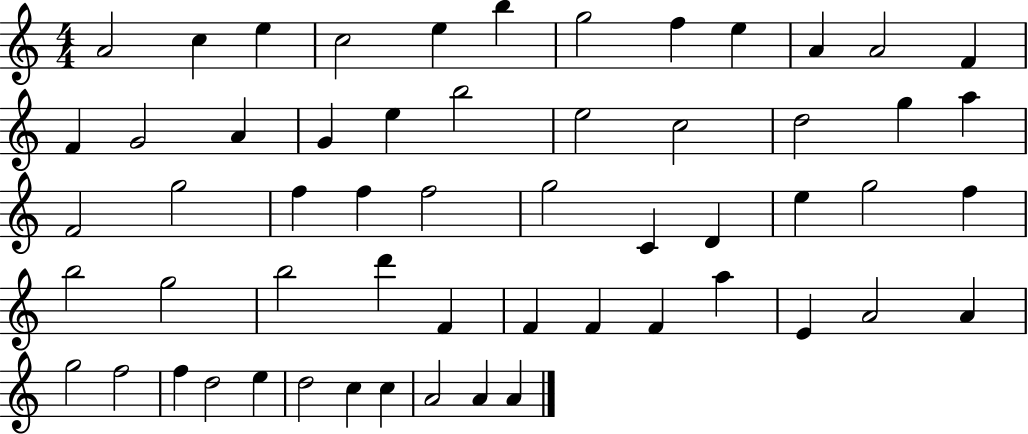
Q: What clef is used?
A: treble